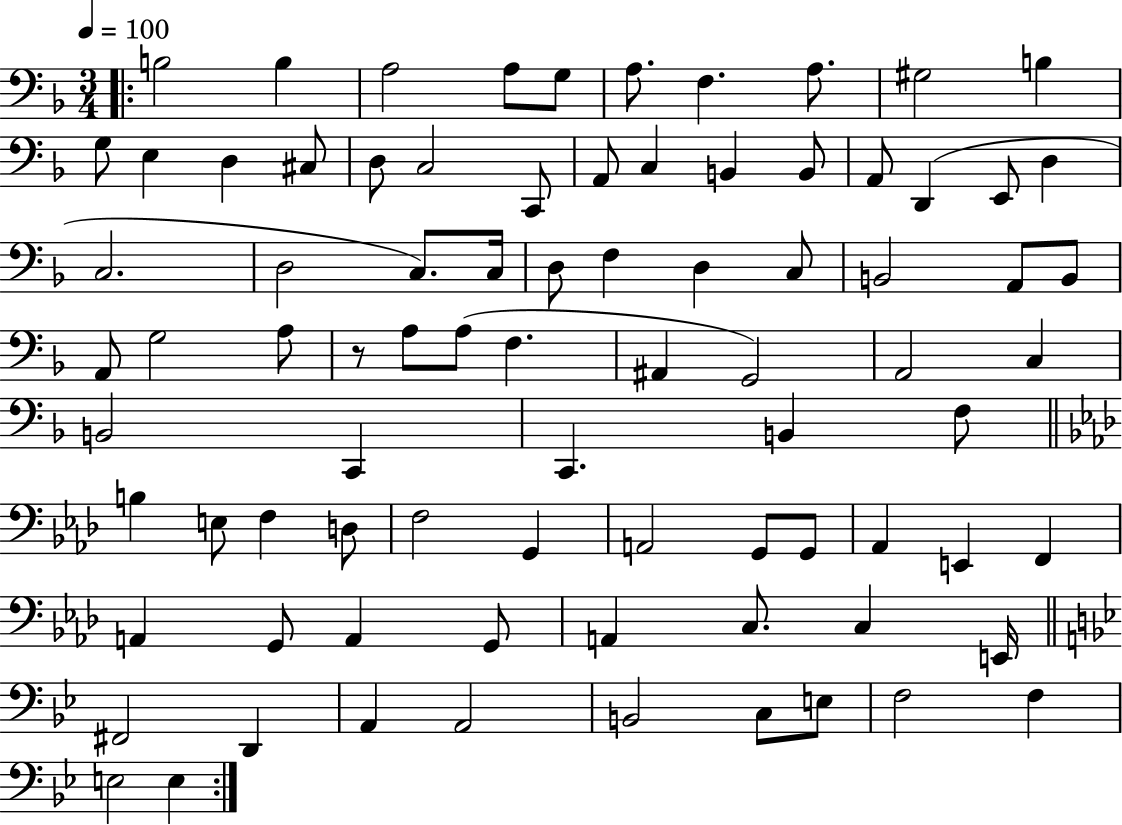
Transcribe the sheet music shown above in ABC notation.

X:1
T:
M:3/4
L:1/8
Q:1/4=100
K:F clef=bass
|: =B,4 =B,2 | A,4 A, G, | A,3/2 F,3 A,3/2 | ^G,4 =B,2 |
G, E,2 D,2 ^C, | D, C,4 C,, | A,, C,2 =B,,2 =B,, | A,, (D,,2 E,, D,2 |
C,6 | D,4 C,3/2) C,/2 | D, F,2 D,2 C, | =B,,4 A,, =B,, |
A,, G,4 A, | z A, (A, F,3 | ^A,,2 G,,4) | A,,4 C,2 |
=B,,4 C,,2 | C,,3 =B,,2 F, ||
K:Ab clef=bass
=B,2 =E, F,2 =D, | F,4 G,,2 | =A,,4 G,, G,, | A,,2 =E,,2 F,,2 |
=A,,2 G,, =A,,2 G,, | =A,,2 C,3/2 C,2 =E,,/2 ||
K:Gm clef=bass
^F,,4 D,,2 | A,,2 A,,4 | =B,,4 C, =E, | F,4 F,2 |
=E,4 =E,2 :|